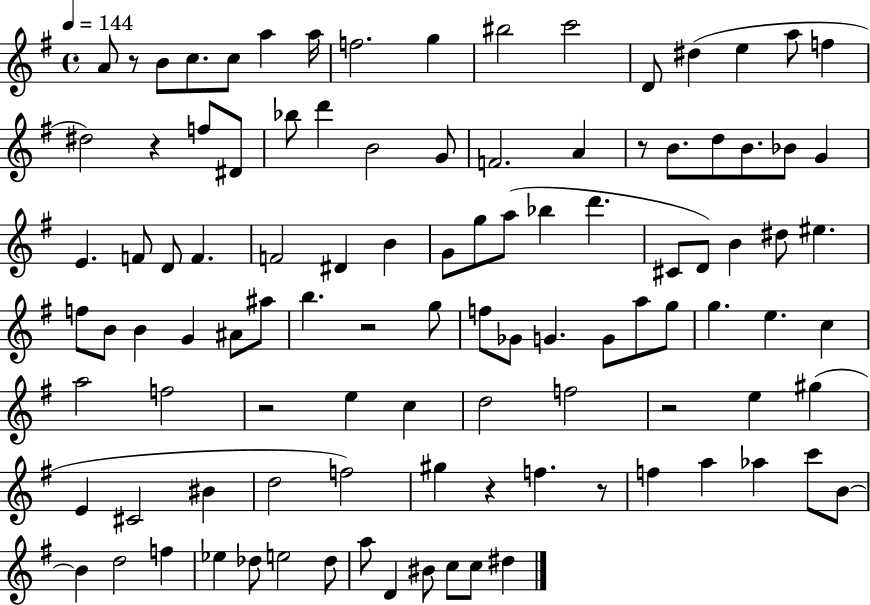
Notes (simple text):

A4/e R/e B4/e C5/e. C5/e A5/q A5/s F5/h. G5/q B#5/h C6/h D4/e D#5/q E5/q A5/e F5/q D#5/h R/q F5/e D#4/e Bb5/e D6/q B4/h G4/e F4/h. A4/q R/e B4/e. D5/e B4/e. Bb4/e G4/q E4/q. F4/e D4/e F4/q. F4/h D#4/q B4/q G4/e G5/e A5/e Bb5/q D6/q. C#4/e D4/e B4/q D#5/e E#5/q. F5/e B4/e B4/q G4/q A#4/e A#5/e B5/q. R/h G5/e F5/e Gb4/e G4/q. G4/e A5/e G5/e G5/q. E5/q. C5/q A5/h F5/h R/h E5/q C5/q D5/h F5/h R/h E5/q G#5/q E4/q C#4/h B#4/q D5/h F5/h G#5/q R/q F5/q. R/e F5/q A5/q Ab5/q C6/e B4/e B4/q D5/h F5/q Eb5/q Db5/e E5/h Db5/e A5/e D4/q B#4/e C5/e C5/e D#5/q